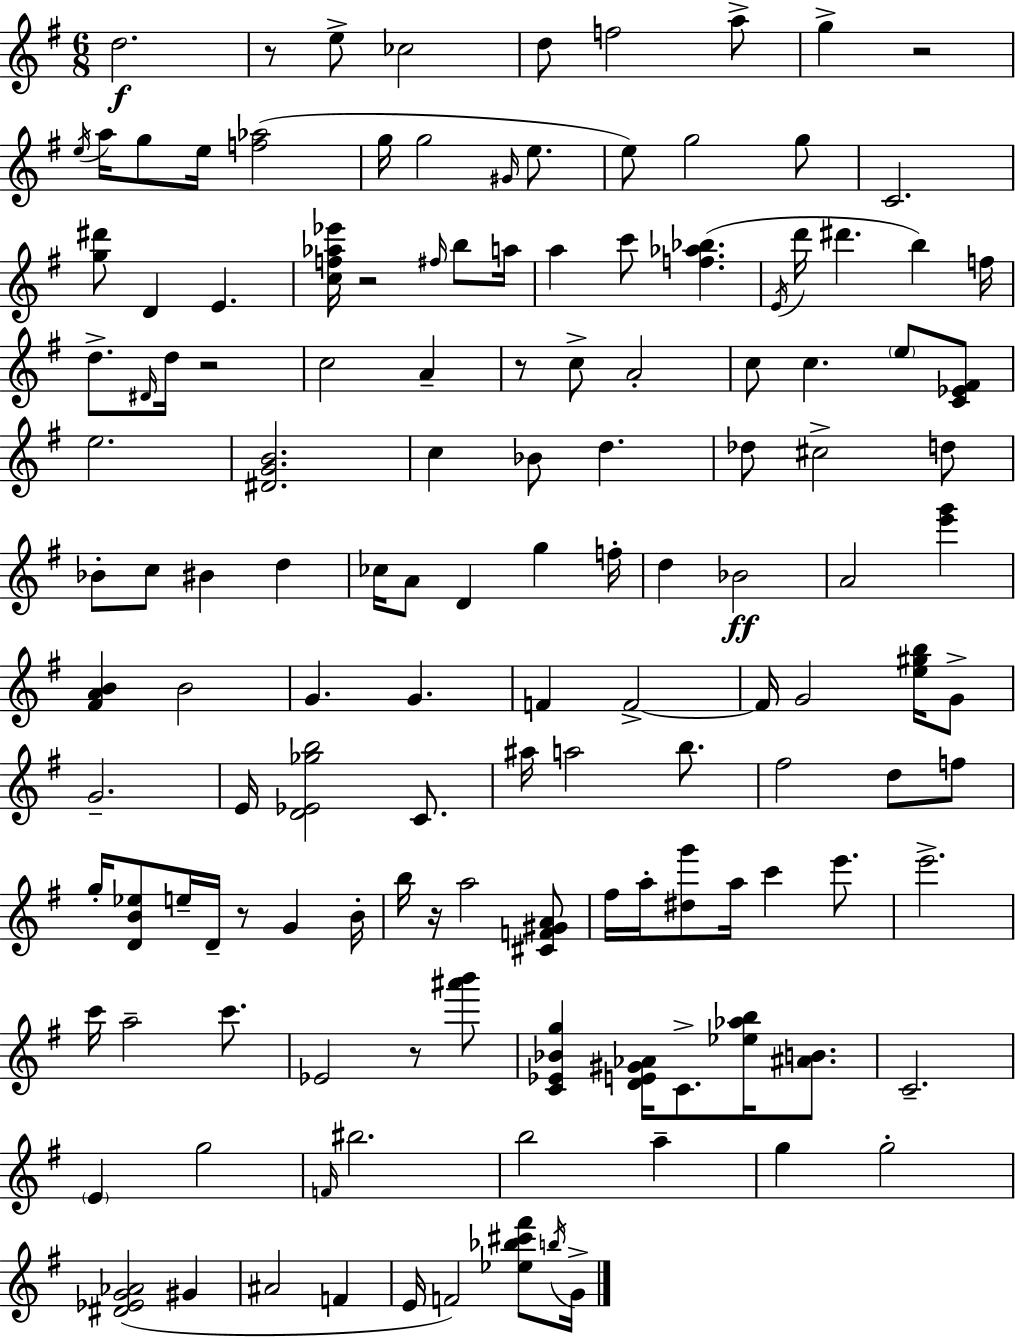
{
  \clef treble
  \numericTimeSignature
  \time 6/8
  \key e \minor
  d''2.\f | r8 e''8-> ces''2 | d''8 f''2 a''8-> | g''4-> r2 | \break \acciaccatura { e''16 } a''16 g''8 e''16 <f'' aes''>2( | g''16 g''2 \grace { gis'16 } e''8. | e''8) g''2 g''8 | c'2. | \break <g'' dis'''>8 d'4 e'4. | <c'' f'' aes'' ees'''>16 r2 \grace { fis''16 } b''8 a''16 | a''4 c'''8 <f'' aes'' bes''>4.( | \acciaccatura { e'16 } d'''16 dis'''4. b''4) f''16 | \break d''8.-> \grace { dis'16 } d''16 r2 | c''2 a'4-- | r8 c''8-> a'2-. | c''8 c''4. \parenthesize e''8 <c' ees' fis'>8 | \break e''2. | <dis' g' b'>2. | c''4 bes'8 d''4. | des''8 cis''2-> d''8 | \break bes'8-. c''8 bis'4 d''4 | ces''16 a'8 d'4 g''4 f''16-. | d''4 bes'2\ff | a'2 <e''' g'''>4 | \break <fis' a' b'>4 b'2 | g'4. g'4. | f'4 f'2->~ | f'16 g'2 <e'' gis'' b''>16 g'8-> | \break g'2.-- | e'16 <d' ees' ges'' b''>2 c'8. | ais''16 a''2 b''8. | fis''2 d''8 f''8 | \break g''16-. <d' b' ees''>8 e''16-- d'16-- r8 g'4 b'16-. | b''16 r16 a''2 <cis' f' gis' a'>8 | fis''16 a''16-. <dis'' g'''>8 a''16 c'''4 e'''8. | e'''2.-> | \break c'''16 a''2-- c'''8. | ees'2 r8 <ais''' b'''>8 | <c' ees' bes' g''>4 <d' e' gis' aes'>16 c'8.-> <ees'' aes'' b''>16 <ais' b'>8. | c'2.-- | \break \parenthesize e'4 g''2 | \grace { f'16 } bis''2. | b''2 a''4-- | g''4 g''2-. | \break <dis' ees' g' aes'>2( gis'4 | ais'2 f'4 | e'16 f'2) <ees'' bes'' cis''' fis'''>8 \acciaccatura { b''16 } g'16-> | \bar "|."
}